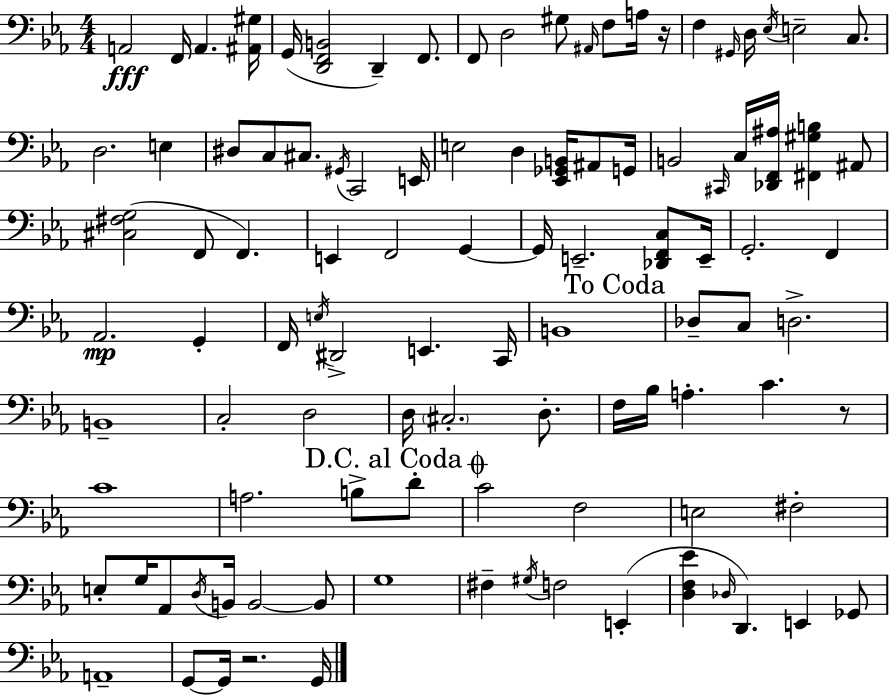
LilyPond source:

{
  \clef bass
  \numericTimeSignature
  \time 4/4
  \key c \minor
  a,2\fff f,16 a,4. <ais, gis>16 | g,16( <d, f, b,>2 d,4--) f,8. | f,8 d2 gis8 \grace { ais,16 } f8 a16 r16 | f4 \grace { gis,16 } d16 \acciaccatura { ees16 } e2-- c8. | \break d2. e4 | dis8 c8 cis8. \acciaccatura { gis,16 } c,2 e,16 | e2 d4 <ees, ges, b,>16 ais,8 g,16 | b,2 \grace { cis,16 } c16 <des, f, ais>16 <fis, gis b>4 ais,8 | \break <cis fis g>2( f,8 f,4.) | e,4 f,2 g,4~ | g,16 e,2.-- <des, f, c>8 e,16-- | g,2.-. f,4 | \break aes,2.\mp g,4-. | f,16 \acciaccatura { e16 } dis,2-> e,4. c,16 | b,1 | \once \override Score.RehearsalMark.break-visibility = #begin-of-line-invisible \once \override Score.RehearsalMark.self-alignment-X = #RIGHT \mark "To Coda" des8-- c8 d2.-> | \break b,1-- | c2-. d2 | d16 \parenthesize cis2.-. d8.-. | f16 bes16 a4.-. c'4. r8 | \break c'1 | a2. b8-> d'8-. | \once \override Score.RehearsalMark.break-visibility = #begin-of-line-invisible \once \override Score.RehearsalMark.self-alignment-X = #RIGHT \mark "D.C. al Coda" <>^\markup { \musicglyph "scripts.coda" } c'2 f2 | e2 fis2-. | \break e8-. g16 aes,8 \acciaccatura { d16 } b,16 b,2~ b,8 | g1 | fis4-- \acciaccatura { gis16 } f2 e,4-.( | <d f ees'>4 \grace { des16 }) d,4. e,4 ges,8 | \break a,1-- | g,8~ g,16 r2. g,16 | \bar "|."
}